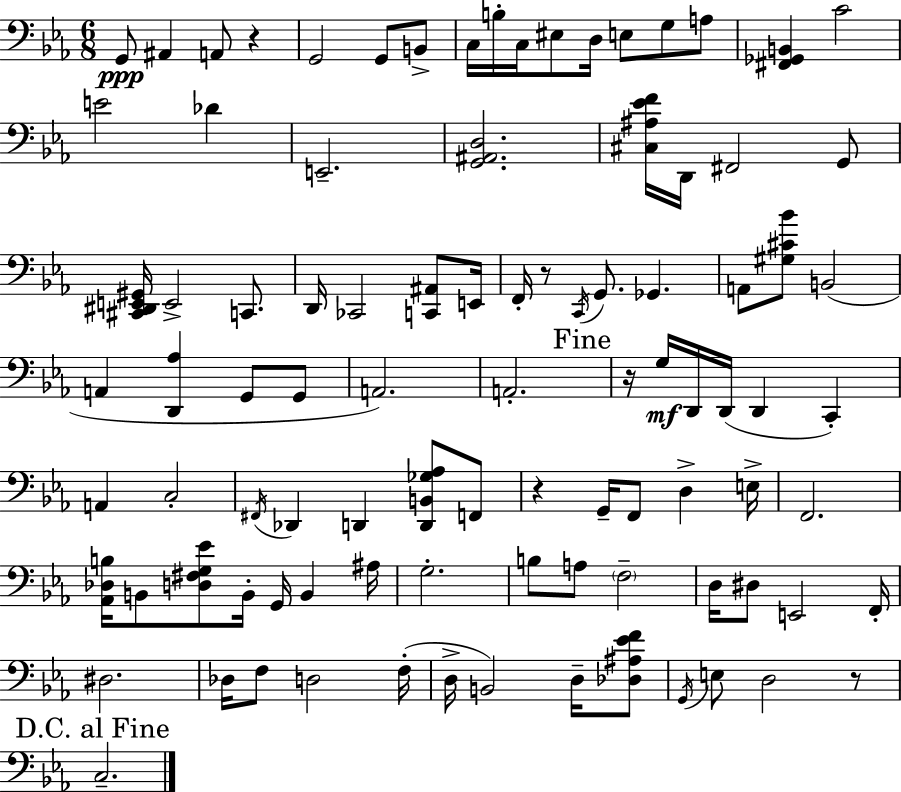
{
  \clef bass
  \numericTimeSignature
  \time 6/8
  \key ees \major
  g,8\ppp ais,4 a,8 r4 | g,2 g,8 b,8-> | c16 b16-. c16 eis8 d16 e8 g8 a8 | <fis, ges, b,>4 c'2 | \break e'2 des'4 | e,2.-- | <g, ais, d>2. | <cis ais ees' f'>16 d,16 fis,2 g,8 | \break <cis, dis, e, gis,>16 e,2-> c,8. | d,16 ces,2 <c, ais,>8 e,16 | f,16-. r8 \acciaccatura { c,16 } g,8. ges,4. | a,8 <gis cis' bes'>8 b,2( | \break a,4 <d, aes>4 g,8 g,8 | a,2.) | a,2.-. | \once \override Score.RehearsalMark.break-visibility = #begin-of-line-invisible \once \override Score.RehearsalMark.self-alignment-X = #RIGHT \mark "Fine" r16 g16\mf d,16 d,16( d,4 c,4-.) | \break a,4 c2-. | \acciaccatura { fis,16 } des,4 d,4 <d, b, ges aes>8 f,8 | r4 g,16-- f,8 d4-> e16-> | f,2. | \break <aes, des b>16 b,8 <d fis g ees'>8 b,16-. g,16 b,4 ais16 | g2.-. | b8 a8 \parenthesize f2-- | d16 dis8 e,2 f,16-. | \break dis2. | des16 f8 d2 f16-.( | d16-> b,2) d16-- <des ais ees' f'>8 | \acciaccatura { g,16 } e8 d2 r8 | \break c2.-- | \once \override Score.RehearsalMark.break-visibility = #begin-of-line-invisible \once \override Score.RehearsalMark.self-alignment-X = #RIGHT \mark "D.C. al Fine" \bar "|."
}